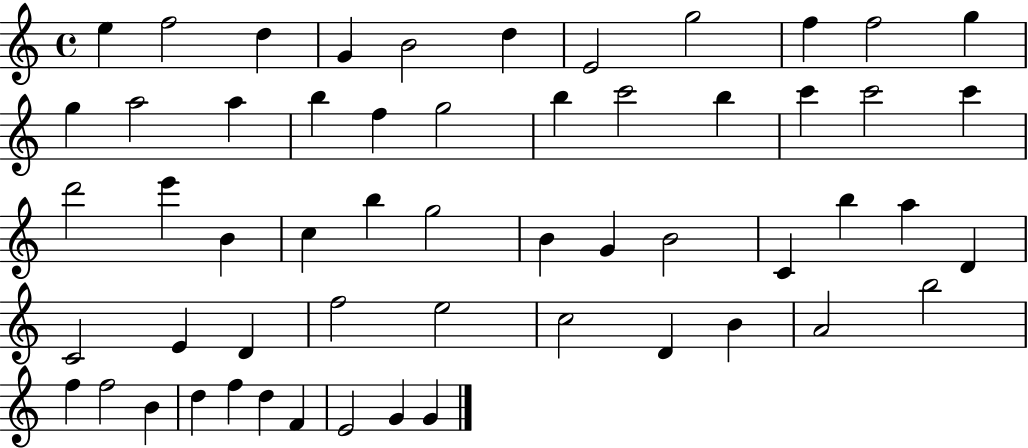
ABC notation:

X:1
T:
M:C
L:1/8
K:C
e2 f4 d2 | G2 B4 d2 | E4 g4 | f2 f4 g2 |
g2 a4 a2 | b2 f2 g4 | b2 c'4 b2 | c'2 c'4 c'2 |
d'4 e'2 B2 | c2 b2 g4 | B2 G2 B4 | C2 b2 a2 D2 |
C4 E2 D2 | f4 e4 | c4 D2 B2 | A4 b4 |
f2 f4 B2 | d2 f2 d2 F2 | E4 G2 G2 |]